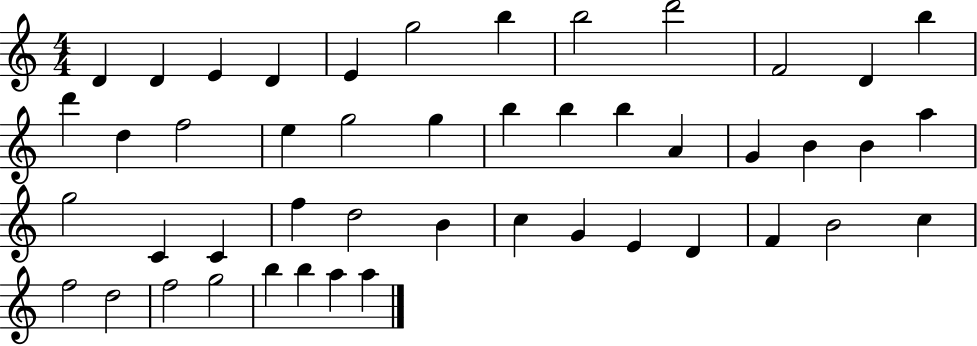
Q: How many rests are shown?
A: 0